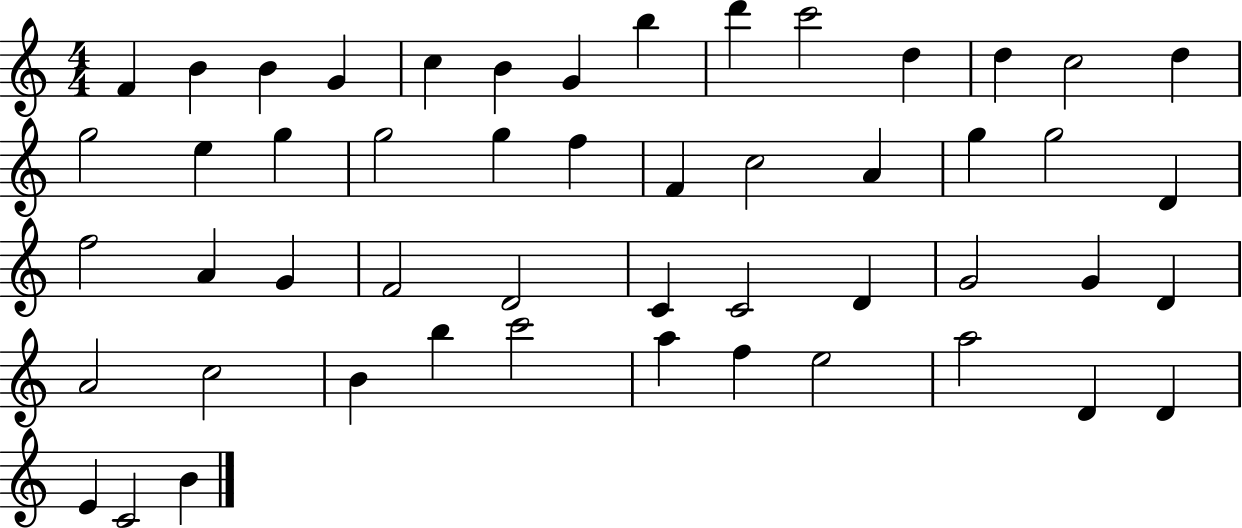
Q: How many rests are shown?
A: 0